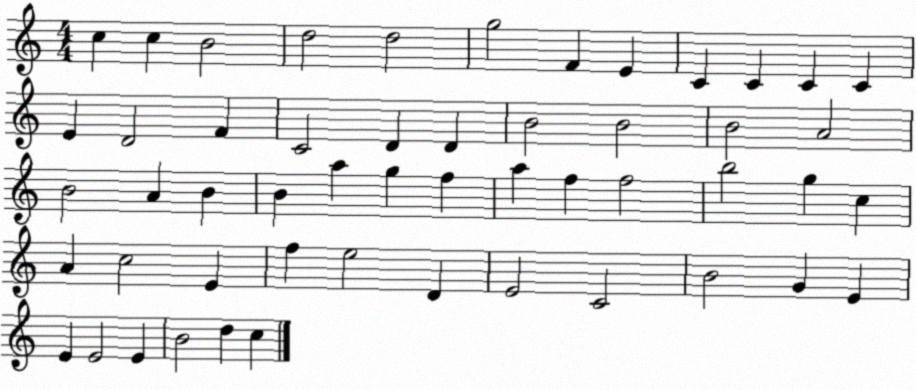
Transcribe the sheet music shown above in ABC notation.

X:1
T:
M:4/4
L:1/8
K:C
c2 c2 B4 | d4 d4 | g4 F2 E2 | C2 C2 C2 C2 |
E2 D4 F2 | C4 D2 D2 | B4 B4 | B4 A4 |
B4 A2 B2 | B2 a2 g2 f2 | a2 f2 f4 | b4 g2 c2 |
A2 c4 E2 | f2 e4 D2 | E4 C4 | B4 G2 E2 |
E2 E4 E2 | B4 d2 c2 |]